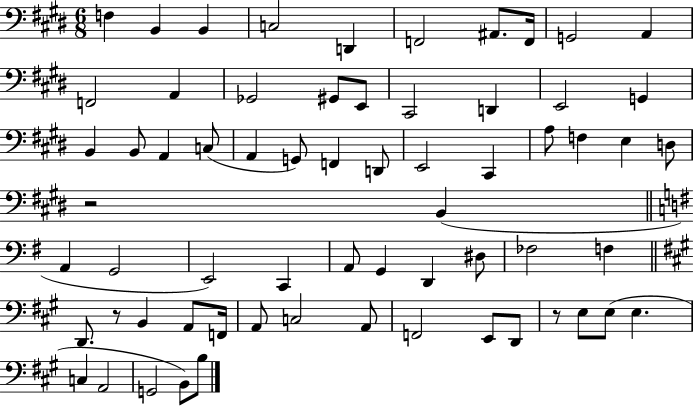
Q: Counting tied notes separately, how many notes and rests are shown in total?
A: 65